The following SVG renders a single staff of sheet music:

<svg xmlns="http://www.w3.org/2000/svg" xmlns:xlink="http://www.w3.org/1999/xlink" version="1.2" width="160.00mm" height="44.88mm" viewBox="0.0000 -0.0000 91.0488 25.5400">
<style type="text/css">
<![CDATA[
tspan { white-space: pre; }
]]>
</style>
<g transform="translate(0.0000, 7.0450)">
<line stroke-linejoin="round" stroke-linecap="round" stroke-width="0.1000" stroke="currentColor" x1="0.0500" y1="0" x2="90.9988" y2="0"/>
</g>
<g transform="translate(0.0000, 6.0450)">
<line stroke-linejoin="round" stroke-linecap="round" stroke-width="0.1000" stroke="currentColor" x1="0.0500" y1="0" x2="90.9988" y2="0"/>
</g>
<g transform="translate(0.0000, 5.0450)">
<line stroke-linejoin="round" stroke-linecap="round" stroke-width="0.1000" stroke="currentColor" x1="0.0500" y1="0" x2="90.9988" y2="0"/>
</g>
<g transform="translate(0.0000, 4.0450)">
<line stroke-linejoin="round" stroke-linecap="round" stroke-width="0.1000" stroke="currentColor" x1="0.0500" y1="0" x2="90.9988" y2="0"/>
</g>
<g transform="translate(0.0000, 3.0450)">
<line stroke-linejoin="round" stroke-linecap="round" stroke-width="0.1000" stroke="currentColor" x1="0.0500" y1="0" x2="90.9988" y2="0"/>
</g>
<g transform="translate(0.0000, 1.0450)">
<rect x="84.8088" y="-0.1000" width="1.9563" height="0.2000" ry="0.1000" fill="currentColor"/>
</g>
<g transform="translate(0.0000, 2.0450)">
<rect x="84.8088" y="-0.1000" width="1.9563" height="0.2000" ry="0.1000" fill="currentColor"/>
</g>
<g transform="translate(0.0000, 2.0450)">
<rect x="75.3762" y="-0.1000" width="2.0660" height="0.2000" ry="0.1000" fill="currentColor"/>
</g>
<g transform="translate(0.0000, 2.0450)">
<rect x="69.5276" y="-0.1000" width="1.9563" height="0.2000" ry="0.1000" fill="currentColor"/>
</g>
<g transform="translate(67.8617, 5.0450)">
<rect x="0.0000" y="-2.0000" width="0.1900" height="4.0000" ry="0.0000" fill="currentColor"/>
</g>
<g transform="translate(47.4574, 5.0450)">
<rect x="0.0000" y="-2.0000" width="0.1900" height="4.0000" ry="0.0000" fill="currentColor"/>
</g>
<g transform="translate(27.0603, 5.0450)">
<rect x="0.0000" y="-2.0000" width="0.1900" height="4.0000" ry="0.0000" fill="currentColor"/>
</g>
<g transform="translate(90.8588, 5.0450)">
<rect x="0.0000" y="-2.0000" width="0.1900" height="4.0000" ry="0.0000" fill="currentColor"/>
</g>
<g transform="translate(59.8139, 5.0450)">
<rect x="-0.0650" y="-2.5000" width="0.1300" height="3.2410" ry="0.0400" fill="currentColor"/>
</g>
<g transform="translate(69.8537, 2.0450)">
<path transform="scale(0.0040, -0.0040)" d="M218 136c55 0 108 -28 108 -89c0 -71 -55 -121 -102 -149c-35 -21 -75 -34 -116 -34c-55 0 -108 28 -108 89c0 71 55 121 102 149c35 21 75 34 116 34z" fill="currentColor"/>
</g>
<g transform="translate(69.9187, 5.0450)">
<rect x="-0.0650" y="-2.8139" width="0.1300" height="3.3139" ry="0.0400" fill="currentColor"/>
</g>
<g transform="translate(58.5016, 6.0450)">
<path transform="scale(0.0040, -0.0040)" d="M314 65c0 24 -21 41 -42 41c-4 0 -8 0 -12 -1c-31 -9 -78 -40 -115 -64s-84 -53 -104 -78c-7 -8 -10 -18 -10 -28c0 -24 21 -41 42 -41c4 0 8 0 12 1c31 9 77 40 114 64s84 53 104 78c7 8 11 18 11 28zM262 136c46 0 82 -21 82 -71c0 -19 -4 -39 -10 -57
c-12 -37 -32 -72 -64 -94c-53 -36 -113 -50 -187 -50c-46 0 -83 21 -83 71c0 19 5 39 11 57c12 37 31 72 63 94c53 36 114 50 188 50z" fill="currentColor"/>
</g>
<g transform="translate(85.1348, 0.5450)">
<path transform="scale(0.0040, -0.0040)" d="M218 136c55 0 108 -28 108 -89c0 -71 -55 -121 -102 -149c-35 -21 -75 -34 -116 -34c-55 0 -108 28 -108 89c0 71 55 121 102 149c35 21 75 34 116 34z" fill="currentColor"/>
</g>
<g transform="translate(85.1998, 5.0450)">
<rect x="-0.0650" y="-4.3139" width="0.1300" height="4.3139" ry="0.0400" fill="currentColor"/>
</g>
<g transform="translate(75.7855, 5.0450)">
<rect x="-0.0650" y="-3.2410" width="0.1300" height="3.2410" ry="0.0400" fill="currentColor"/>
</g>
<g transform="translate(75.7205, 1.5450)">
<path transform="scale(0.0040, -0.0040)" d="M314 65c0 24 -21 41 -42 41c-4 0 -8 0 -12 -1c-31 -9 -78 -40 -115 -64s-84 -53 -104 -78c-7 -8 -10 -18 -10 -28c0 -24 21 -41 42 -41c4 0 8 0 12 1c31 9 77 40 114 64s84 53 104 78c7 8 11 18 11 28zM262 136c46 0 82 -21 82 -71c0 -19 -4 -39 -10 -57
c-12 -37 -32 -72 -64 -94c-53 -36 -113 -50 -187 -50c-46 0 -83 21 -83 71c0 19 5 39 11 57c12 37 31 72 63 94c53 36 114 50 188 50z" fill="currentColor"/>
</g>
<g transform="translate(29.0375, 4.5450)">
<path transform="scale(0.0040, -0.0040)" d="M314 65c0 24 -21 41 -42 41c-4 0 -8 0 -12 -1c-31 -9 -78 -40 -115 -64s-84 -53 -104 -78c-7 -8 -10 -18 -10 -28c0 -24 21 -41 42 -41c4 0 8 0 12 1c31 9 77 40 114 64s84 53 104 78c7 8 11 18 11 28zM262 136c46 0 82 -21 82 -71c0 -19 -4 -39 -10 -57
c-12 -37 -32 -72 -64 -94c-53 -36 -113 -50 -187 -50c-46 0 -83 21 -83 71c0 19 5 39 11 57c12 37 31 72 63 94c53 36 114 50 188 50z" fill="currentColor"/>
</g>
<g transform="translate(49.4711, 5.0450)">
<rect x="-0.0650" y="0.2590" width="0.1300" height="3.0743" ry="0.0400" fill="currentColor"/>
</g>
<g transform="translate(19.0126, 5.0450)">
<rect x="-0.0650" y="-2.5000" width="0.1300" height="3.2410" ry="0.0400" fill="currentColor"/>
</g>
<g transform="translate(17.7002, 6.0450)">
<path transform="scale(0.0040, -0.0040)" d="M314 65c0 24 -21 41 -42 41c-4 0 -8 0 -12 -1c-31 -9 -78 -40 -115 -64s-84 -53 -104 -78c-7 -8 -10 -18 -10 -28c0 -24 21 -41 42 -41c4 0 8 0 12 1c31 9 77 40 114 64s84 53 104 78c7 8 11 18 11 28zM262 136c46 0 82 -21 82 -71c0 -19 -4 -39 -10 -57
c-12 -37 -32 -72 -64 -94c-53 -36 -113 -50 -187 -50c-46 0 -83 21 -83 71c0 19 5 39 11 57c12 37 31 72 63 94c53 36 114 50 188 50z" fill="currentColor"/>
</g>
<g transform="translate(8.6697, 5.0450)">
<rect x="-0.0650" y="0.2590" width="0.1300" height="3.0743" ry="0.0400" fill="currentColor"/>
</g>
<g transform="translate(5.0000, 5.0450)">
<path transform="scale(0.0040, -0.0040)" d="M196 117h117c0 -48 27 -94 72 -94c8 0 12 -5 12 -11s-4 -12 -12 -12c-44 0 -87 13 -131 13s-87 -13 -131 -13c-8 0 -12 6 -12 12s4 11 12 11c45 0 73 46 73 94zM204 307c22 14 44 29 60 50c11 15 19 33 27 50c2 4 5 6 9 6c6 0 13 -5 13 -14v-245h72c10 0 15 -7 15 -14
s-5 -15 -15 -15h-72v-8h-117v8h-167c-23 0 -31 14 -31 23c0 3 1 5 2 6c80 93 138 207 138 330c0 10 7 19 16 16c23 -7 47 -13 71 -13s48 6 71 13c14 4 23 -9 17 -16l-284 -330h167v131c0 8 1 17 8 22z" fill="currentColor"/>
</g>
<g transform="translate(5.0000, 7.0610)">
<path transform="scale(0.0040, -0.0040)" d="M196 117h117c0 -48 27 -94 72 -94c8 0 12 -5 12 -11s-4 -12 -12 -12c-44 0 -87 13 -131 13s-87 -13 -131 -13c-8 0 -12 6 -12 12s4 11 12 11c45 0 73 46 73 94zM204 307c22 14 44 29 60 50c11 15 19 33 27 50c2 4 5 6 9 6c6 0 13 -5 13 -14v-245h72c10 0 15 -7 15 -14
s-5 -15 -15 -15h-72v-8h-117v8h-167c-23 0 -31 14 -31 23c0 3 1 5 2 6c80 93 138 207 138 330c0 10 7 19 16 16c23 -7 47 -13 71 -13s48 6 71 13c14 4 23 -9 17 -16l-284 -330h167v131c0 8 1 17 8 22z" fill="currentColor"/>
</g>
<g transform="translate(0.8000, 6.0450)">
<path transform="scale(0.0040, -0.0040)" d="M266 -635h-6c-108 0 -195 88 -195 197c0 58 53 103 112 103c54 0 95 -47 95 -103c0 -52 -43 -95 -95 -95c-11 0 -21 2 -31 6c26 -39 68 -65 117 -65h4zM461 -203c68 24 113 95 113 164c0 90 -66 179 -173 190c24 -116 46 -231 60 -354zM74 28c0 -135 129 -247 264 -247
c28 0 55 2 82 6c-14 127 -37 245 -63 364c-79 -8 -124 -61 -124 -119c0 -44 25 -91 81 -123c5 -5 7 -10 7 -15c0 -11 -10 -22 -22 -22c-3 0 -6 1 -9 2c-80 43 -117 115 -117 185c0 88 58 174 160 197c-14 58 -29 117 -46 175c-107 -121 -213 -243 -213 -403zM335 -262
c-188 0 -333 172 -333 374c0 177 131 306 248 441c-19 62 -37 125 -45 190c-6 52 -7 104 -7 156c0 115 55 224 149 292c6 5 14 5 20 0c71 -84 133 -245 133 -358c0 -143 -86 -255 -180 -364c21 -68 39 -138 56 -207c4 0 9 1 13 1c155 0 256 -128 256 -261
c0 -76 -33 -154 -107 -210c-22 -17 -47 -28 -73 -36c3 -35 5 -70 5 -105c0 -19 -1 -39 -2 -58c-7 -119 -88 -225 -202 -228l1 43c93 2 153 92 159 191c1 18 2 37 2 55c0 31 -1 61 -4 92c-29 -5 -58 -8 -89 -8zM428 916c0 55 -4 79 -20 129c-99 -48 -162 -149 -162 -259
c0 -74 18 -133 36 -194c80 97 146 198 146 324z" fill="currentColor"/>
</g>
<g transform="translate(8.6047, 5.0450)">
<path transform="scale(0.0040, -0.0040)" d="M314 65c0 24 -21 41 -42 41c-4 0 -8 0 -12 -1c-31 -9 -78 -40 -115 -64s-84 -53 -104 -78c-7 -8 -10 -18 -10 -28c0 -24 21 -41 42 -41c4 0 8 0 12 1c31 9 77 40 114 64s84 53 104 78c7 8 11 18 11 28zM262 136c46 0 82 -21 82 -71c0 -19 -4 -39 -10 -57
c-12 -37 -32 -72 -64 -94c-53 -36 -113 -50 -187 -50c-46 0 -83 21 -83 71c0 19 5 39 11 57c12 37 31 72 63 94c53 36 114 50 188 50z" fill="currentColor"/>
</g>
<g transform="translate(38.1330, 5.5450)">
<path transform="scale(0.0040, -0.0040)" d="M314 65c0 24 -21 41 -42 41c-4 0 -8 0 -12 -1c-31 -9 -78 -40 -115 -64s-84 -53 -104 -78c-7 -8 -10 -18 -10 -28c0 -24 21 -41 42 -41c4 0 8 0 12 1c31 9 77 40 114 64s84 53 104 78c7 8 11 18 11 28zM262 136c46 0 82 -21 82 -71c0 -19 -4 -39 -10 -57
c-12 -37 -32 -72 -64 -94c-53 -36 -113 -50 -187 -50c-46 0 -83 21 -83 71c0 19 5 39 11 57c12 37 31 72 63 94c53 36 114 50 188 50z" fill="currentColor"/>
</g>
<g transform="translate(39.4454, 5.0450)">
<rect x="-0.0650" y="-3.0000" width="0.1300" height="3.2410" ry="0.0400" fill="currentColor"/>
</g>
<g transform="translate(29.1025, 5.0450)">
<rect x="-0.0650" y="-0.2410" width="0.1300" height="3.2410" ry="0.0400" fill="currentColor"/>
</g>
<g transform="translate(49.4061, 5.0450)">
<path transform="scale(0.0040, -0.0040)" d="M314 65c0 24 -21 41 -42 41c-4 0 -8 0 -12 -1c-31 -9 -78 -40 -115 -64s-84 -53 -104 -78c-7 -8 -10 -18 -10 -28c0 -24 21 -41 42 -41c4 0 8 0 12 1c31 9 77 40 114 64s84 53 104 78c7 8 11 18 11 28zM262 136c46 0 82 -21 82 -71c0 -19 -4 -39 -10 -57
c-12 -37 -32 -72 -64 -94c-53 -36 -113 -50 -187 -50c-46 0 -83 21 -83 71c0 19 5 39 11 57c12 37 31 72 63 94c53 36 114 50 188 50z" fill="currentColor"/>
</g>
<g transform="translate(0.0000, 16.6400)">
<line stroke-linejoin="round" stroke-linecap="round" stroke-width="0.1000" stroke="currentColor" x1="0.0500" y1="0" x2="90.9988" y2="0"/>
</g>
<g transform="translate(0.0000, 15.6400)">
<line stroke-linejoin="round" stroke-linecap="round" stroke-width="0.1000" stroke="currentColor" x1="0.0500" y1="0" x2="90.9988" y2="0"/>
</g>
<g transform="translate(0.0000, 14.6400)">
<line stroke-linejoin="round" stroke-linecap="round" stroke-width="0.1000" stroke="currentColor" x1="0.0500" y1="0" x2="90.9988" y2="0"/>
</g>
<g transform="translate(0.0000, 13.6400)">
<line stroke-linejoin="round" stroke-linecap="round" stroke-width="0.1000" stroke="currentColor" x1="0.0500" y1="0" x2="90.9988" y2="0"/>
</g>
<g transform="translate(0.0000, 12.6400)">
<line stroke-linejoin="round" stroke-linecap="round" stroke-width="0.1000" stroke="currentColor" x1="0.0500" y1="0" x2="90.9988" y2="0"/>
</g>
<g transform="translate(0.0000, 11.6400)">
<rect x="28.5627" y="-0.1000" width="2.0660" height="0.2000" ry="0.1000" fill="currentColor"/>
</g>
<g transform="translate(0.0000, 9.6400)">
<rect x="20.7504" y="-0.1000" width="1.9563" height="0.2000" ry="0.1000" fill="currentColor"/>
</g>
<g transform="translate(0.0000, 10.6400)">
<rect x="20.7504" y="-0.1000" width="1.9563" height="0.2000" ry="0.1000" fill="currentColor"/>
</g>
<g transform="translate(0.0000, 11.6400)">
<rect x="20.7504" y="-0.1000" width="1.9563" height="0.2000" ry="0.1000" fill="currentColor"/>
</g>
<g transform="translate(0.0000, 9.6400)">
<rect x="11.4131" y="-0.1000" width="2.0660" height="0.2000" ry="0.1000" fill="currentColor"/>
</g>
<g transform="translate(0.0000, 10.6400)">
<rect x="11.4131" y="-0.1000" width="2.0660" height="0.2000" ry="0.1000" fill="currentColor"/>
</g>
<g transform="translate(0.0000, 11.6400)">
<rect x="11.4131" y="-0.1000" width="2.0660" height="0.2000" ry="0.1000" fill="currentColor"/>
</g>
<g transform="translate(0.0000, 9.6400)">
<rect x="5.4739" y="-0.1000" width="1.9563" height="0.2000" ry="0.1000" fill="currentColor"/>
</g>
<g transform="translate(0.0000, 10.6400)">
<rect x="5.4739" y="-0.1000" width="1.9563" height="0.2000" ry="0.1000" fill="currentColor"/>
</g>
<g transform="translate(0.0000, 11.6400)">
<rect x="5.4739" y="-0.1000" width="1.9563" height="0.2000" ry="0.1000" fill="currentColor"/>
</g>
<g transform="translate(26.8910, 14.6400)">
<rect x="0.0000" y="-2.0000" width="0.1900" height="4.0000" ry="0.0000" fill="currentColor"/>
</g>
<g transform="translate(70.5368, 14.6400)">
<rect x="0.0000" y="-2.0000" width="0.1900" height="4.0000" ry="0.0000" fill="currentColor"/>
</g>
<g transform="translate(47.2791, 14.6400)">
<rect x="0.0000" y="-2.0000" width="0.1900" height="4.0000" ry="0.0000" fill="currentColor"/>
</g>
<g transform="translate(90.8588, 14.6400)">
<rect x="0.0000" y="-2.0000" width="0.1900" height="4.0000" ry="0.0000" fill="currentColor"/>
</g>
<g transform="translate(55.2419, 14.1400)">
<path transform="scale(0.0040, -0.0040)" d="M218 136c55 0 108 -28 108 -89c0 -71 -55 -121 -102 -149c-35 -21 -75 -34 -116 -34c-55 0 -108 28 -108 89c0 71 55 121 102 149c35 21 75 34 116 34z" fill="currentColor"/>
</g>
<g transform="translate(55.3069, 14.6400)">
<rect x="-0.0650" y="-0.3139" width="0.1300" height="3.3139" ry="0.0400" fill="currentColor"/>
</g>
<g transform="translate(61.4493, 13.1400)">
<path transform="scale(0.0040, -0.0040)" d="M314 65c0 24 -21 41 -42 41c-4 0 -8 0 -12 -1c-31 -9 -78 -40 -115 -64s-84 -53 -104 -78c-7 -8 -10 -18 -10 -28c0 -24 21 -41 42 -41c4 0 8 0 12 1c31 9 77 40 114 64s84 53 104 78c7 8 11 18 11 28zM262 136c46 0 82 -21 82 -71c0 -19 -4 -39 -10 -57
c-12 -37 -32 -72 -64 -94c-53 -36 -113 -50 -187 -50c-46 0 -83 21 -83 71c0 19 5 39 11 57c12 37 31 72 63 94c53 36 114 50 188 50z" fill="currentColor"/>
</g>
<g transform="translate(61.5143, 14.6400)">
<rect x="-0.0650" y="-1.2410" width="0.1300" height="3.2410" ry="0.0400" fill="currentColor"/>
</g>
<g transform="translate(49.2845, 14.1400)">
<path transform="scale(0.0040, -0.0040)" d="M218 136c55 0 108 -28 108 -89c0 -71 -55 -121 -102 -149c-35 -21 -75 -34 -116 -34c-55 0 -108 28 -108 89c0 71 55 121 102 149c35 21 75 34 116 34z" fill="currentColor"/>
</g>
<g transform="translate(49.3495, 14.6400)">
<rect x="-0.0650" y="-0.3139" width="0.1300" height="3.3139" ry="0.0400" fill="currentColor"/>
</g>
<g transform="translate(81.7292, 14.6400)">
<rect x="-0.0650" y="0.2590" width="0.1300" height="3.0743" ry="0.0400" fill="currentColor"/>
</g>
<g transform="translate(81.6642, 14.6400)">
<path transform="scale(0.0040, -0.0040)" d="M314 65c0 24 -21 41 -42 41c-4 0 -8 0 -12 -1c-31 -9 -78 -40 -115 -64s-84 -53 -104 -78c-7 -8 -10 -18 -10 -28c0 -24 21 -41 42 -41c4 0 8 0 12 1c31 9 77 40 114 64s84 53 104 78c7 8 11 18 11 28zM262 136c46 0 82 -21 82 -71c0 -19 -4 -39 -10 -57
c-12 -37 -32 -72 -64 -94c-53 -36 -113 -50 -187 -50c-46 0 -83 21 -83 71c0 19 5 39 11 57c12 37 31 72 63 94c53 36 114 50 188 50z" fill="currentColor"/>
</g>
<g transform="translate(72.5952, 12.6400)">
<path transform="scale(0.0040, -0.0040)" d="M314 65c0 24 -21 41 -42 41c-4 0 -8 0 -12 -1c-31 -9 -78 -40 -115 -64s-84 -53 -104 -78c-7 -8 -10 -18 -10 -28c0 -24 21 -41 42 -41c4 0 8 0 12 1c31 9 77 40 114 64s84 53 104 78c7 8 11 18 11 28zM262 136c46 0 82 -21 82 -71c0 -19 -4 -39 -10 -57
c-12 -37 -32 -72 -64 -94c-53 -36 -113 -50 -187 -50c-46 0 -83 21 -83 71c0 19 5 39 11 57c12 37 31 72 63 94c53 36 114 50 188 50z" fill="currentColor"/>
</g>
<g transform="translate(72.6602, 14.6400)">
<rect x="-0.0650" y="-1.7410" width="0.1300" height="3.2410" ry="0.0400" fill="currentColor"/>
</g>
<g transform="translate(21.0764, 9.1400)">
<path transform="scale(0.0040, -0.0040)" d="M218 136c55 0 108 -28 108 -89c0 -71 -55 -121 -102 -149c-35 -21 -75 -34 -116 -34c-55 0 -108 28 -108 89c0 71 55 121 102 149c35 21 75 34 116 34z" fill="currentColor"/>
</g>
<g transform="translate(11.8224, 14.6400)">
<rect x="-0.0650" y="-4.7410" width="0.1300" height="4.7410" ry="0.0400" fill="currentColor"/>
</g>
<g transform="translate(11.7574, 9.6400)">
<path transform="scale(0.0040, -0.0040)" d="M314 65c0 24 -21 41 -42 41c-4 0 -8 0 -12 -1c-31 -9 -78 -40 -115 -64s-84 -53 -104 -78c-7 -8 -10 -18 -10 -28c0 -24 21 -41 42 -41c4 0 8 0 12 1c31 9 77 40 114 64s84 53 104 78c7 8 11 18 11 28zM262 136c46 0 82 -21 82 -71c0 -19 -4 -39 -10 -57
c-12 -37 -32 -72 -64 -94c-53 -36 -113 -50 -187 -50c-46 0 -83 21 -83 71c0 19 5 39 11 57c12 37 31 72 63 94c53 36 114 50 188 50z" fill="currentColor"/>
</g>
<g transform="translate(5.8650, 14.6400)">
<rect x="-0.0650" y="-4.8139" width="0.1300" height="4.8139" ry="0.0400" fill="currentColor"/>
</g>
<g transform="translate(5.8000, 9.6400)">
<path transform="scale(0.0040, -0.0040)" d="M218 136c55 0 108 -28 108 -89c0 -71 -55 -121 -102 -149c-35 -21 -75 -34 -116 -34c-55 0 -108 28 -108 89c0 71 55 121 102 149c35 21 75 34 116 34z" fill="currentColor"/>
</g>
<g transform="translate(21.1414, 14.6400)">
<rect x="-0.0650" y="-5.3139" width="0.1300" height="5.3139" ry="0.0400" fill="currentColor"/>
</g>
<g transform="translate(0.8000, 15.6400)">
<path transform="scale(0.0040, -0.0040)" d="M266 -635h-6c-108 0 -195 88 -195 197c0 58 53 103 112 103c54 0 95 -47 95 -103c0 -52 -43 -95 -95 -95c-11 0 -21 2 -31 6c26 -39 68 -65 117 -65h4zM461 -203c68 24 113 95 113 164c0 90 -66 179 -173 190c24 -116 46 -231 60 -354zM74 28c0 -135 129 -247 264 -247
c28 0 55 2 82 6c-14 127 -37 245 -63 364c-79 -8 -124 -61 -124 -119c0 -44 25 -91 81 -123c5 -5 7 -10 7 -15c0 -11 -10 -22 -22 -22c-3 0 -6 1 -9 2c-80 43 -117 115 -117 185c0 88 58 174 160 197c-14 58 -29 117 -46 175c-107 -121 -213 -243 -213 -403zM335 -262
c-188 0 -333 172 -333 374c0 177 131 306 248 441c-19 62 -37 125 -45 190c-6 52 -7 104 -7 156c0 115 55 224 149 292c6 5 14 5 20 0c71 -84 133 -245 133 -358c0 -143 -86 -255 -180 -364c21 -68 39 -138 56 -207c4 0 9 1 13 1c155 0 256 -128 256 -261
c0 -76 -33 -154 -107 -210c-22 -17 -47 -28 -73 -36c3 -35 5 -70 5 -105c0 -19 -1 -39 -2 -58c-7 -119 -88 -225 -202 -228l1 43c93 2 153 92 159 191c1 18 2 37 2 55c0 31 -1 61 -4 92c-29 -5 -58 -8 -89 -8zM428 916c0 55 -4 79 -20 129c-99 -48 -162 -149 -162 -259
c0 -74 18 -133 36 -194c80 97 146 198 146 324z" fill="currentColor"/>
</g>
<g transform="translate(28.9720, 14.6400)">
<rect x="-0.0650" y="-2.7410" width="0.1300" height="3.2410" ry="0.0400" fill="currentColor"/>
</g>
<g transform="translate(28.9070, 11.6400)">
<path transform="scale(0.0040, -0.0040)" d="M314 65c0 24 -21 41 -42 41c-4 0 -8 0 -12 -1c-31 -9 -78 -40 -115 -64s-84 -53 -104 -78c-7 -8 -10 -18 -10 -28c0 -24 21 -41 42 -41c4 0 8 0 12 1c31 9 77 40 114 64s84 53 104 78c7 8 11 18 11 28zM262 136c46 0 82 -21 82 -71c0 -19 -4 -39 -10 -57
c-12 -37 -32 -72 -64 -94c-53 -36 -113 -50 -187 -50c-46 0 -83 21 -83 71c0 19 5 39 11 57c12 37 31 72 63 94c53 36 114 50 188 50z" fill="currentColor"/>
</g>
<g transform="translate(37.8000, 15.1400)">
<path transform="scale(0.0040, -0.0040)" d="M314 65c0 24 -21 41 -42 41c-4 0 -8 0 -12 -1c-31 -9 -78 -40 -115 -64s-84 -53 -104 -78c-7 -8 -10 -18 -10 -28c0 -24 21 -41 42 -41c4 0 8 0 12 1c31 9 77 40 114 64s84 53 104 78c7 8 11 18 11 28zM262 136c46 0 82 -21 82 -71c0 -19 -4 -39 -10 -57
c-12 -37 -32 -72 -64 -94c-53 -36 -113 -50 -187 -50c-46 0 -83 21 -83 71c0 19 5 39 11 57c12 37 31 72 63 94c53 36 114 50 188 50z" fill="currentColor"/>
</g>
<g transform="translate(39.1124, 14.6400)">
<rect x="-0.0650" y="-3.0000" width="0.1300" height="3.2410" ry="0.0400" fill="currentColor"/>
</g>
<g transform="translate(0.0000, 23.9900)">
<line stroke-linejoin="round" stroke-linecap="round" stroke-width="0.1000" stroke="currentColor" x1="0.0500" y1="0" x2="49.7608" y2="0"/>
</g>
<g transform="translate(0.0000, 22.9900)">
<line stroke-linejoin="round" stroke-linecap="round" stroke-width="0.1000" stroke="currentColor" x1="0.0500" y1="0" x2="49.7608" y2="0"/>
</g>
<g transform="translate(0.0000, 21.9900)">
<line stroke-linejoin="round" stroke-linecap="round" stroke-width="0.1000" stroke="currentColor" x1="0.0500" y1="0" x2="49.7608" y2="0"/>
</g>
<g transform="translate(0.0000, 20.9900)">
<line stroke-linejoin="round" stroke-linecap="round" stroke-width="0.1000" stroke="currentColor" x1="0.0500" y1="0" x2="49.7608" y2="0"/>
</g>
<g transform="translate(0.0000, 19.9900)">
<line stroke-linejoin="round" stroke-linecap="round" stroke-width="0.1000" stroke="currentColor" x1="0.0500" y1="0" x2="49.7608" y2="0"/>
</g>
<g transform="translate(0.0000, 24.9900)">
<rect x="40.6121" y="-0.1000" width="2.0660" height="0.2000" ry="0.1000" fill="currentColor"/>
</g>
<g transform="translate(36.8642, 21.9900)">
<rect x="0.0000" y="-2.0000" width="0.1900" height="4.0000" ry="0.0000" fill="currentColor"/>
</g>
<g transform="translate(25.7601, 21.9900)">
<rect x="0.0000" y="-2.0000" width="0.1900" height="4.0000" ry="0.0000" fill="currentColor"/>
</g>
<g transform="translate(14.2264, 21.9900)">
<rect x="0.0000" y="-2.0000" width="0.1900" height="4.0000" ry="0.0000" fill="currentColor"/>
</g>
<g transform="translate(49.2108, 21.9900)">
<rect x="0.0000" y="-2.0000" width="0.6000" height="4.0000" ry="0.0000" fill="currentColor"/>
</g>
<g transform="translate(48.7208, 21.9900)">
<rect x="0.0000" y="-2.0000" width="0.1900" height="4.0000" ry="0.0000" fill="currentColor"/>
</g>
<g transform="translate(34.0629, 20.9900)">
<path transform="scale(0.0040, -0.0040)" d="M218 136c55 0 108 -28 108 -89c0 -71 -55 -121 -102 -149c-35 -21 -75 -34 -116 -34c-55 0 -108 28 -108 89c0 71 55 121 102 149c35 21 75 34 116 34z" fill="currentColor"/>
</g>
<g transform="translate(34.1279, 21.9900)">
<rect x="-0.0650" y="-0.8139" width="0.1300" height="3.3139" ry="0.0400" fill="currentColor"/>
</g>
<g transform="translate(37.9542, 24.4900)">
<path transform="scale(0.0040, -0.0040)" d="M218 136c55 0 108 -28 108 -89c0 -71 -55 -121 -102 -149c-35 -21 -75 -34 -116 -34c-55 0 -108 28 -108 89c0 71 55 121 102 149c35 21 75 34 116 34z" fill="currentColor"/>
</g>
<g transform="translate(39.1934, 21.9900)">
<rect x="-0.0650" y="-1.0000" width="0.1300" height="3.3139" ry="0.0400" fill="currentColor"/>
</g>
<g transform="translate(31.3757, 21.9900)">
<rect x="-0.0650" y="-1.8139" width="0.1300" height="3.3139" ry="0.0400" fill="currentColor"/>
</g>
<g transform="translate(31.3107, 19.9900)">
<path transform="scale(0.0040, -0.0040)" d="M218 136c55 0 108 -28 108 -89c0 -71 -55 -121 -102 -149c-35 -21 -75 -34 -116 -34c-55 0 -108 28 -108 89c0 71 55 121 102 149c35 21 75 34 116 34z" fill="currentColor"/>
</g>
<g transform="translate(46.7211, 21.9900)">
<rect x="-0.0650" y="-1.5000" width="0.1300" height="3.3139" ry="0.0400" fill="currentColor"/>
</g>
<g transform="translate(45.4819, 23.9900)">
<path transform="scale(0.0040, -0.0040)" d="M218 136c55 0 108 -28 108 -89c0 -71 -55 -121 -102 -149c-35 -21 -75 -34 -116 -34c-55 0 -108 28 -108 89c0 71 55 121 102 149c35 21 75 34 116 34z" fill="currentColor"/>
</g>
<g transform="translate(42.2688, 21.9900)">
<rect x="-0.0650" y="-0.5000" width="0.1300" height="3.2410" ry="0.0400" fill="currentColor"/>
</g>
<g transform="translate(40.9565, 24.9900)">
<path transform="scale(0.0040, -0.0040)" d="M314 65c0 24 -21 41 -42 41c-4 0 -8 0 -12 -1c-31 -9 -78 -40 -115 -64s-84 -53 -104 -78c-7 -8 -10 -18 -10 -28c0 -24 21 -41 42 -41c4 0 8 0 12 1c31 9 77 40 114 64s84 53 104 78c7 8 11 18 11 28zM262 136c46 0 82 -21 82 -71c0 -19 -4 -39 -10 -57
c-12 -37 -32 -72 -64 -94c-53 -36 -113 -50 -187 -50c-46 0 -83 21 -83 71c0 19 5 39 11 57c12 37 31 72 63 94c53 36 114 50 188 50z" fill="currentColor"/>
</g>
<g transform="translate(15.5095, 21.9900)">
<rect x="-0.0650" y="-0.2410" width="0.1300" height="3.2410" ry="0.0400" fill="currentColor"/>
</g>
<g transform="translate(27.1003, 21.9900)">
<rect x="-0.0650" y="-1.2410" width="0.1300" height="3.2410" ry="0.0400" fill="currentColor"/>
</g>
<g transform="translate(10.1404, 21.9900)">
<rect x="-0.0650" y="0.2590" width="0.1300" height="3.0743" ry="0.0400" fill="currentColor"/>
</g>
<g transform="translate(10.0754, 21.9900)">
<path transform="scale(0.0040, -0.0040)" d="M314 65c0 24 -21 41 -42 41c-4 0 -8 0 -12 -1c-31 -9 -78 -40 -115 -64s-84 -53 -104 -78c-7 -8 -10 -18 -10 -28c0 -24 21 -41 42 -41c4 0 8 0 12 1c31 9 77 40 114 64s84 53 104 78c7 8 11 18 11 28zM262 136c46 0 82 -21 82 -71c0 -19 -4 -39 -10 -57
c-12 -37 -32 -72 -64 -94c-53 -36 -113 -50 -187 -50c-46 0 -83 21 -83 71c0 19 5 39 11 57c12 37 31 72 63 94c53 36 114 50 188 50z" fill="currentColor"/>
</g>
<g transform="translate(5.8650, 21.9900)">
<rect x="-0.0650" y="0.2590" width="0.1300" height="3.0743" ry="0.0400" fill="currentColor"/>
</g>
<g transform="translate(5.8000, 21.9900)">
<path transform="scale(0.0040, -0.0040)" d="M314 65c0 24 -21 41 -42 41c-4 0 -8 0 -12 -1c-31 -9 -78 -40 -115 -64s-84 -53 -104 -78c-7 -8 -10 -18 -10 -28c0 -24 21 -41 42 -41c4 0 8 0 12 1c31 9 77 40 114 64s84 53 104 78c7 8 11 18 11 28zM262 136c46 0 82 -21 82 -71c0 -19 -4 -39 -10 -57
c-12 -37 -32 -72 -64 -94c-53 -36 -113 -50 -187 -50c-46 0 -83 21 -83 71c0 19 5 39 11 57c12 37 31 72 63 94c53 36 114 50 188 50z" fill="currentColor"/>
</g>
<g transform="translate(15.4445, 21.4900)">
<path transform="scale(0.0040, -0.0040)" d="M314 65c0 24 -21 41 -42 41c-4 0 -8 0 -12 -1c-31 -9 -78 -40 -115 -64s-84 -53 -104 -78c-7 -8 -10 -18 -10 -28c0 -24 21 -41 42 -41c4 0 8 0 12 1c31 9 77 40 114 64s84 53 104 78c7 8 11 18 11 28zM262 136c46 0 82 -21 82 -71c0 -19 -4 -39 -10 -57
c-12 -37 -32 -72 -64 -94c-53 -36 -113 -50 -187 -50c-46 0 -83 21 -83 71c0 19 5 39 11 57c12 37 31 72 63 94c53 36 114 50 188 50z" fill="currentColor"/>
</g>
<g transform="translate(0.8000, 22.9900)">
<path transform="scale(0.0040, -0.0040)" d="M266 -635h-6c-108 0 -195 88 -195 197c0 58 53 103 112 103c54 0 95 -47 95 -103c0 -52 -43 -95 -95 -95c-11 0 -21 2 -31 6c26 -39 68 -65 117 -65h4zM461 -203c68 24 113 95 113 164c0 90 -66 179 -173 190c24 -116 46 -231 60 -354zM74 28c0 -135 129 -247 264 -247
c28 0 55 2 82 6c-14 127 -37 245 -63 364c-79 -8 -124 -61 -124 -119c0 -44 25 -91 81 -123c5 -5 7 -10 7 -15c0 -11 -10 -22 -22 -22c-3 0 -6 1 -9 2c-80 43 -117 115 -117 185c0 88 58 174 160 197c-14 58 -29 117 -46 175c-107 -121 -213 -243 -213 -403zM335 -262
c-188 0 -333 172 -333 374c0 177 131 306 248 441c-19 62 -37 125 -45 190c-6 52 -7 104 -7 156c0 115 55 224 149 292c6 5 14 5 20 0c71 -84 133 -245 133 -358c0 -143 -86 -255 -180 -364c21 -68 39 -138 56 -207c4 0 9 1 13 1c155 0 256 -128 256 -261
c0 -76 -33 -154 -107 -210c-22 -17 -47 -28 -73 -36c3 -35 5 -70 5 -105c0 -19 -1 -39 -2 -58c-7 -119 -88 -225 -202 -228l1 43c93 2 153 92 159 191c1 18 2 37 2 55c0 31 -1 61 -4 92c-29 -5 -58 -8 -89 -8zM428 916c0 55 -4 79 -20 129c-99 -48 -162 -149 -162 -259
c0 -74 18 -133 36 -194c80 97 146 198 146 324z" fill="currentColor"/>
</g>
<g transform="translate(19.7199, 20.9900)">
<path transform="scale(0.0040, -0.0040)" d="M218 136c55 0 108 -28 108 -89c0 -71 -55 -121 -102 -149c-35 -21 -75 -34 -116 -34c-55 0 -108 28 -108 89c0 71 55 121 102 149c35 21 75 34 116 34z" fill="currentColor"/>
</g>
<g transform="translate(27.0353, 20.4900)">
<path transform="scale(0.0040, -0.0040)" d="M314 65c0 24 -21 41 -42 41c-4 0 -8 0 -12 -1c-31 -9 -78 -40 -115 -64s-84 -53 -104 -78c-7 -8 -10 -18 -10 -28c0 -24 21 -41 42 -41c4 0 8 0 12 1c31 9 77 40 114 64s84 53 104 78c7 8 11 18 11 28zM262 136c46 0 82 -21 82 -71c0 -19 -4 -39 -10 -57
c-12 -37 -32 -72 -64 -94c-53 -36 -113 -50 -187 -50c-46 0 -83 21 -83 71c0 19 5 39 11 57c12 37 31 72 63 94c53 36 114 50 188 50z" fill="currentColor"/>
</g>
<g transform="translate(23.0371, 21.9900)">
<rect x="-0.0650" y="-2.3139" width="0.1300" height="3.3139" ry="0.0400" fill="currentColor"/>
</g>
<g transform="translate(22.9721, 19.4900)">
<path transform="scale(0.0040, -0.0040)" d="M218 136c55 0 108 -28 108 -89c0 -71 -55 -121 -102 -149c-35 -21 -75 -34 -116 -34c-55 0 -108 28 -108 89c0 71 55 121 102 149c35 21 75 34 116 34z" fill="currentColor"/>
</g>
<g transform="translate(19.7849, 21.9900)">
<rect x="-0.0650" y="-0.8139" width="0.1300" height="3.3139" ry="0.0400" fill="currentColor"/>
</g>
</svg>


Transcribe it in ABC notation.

X:1
T:
M:4/4
L:1/8
K:C
B4 G4 | c4 A4 | B4 G4 | a2 b4 d'2 |
e'2 e'4 f'2 | a4 A4 | c2 c2 e4 | f4 B4 |
B4 B4 | c4 d2 g2 | e4 f2 d2 | D2 C4 E2 |]